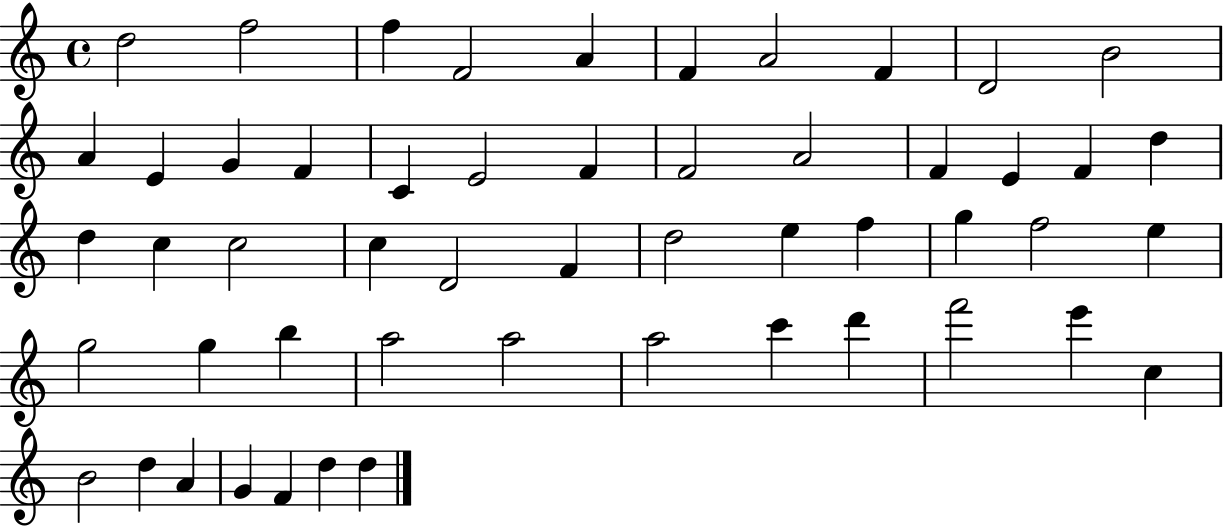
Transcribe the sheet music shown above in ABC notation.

X:1
T:
M:C
L:1/8
K:C
d4 f4 | f2 F4 A2 | F2 A4 F2 | D4 B4 |
A2 E2 G2 F2 | C2 E4 F2 | F4 A4 | F2 E2 F2 d2 |
d2 c2 c4 | c2 D4 F2 | d4 e2 f2 | g2 f4 e2 |
g4 g2 b2 | a4 a4 | a4 c'2 d'2 | f'4 e'2 c2 |
B4 d2 A2 | G2 F2 d2 d2 |]